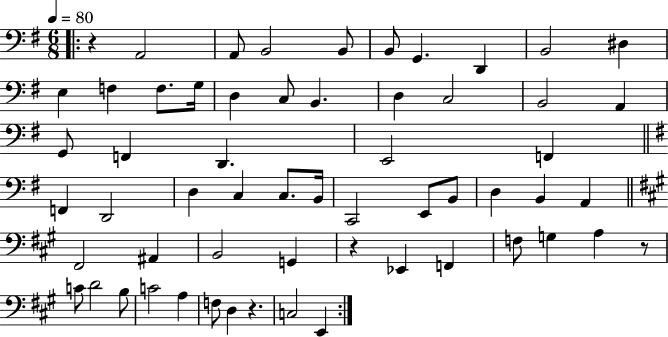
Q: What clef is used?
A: bass